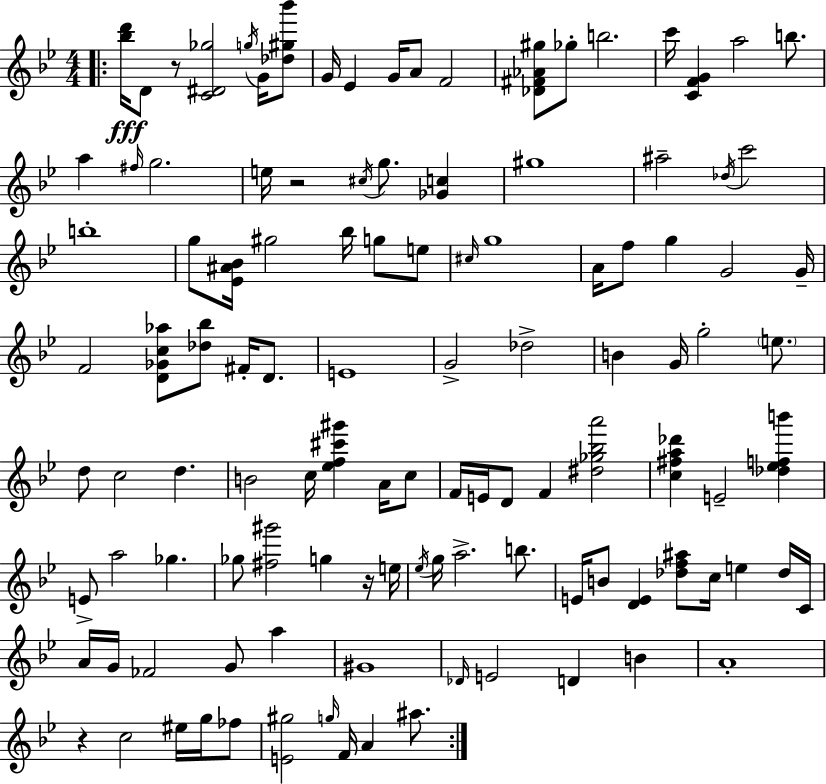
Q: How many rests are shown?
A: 4